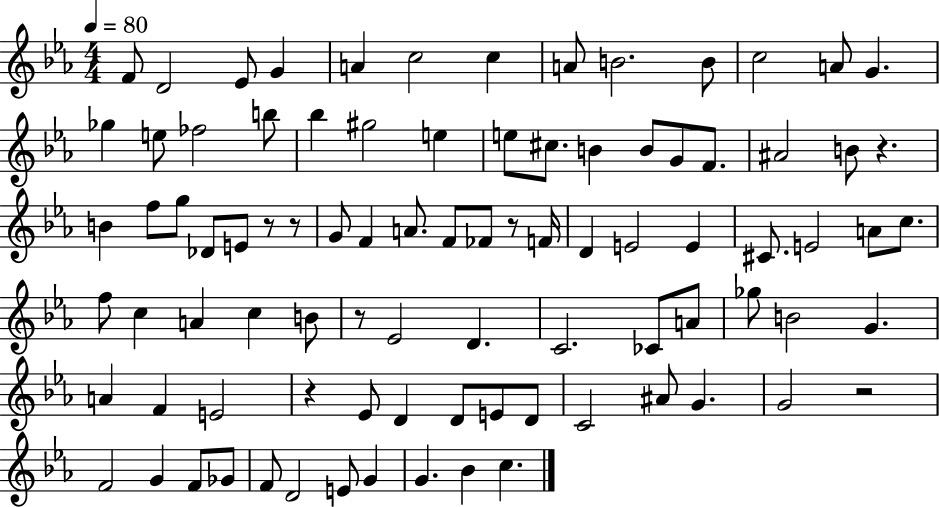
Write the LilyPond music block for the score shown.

{
  \clef treble
  \numericTimeSignature
  \time 4/4
  \key ees \major
  \tempo 4 = 80
  f'8 d'2 ees'8 g'4 | a'4 c''2 c''4 | a'8 b'2. b'8 | c''2 a'8 g'4. | \break ges''4 e''8 fes''2 b''8 | bes''4 gis''2 e''4 | e''8 cis''8. b'4 b'8 g'8 f'8. | ais'2 b'8 r4. | \break b'4 f''8 g''8 des'8 e'8 r8 r8 | g'8 f'4 a'8. f'8 fes'8 r8 f'16 | d'4 e'2 e'4 | cis'8. e'2 a'8 c''8. | \break f''8 c''4 a'4 c''4 b'8 | r8 ees'2 d'4. | c'2. ces'8 a'8 | ges''8 b'2 g'4. | \break a'4 f'4 e'2 | r4 ees'8 d'4 d'8 e'8 d'8 | c'2 ais'8 g'4. | g'2 r2 | \break f'2 g'4 f'8 ges'8 | f'8 d'2 e'8 g'4 | g'4. bes'4 c''4. | \bar "|."
}